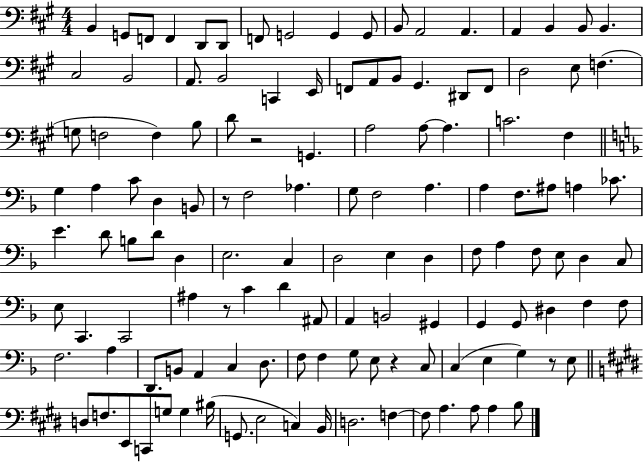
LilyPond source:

{
  \clef bass
  \numericTimeSignature
  \time 4/4
  \key a \major
  b,4 g,8 f,8 f,4 d,8 d,8 | f,8 g,2 g,4 g,8 | b,8 a,2 a,4. | a,4 b,4 b,8 b,4. | \break cis2 b,2 | a,8. b,2 c,4 e,16 | f,8 a,8 b,8 gis,4. dis,8 f,8 | d2 e8 f4.( | \break g8 f2 f4) b8 | d'8 r2 g,4. | a2 a8~ a4. | c'2. fis4 | \break \bar "||" \break \key d \minor g4 a4 c'8 d4 b,8 | r8 f2 aes4. | g8 f2 a4. | a4 f8. ais8 a4 ces'8. | \break e'4. d'8 b8 d'8 d4 | e2. c4 | d2 e4 d4 | f8 a4 f8 e8 d4 c8 | \break e8 c,4. c,2 | ais4 r8 c'4 d'4 ais,8 | a,4 b,2 gis,4 | g,4 g,8 dis4 f4 f8 | \break f2. a4 | d,8. b,8 a,4 c4 d8. | f8 f4 g8 e8 r4 c8 | c4( e4 g4) r8 e8 | \break \bar "||" \break \key e \major d8 f8. e,8 c,8 g8 g4 bis16( | g,8. e2 c4) b,16 | d2. f4~ | f8 a4. a8 a4 b8 | \break \bar "|."
}